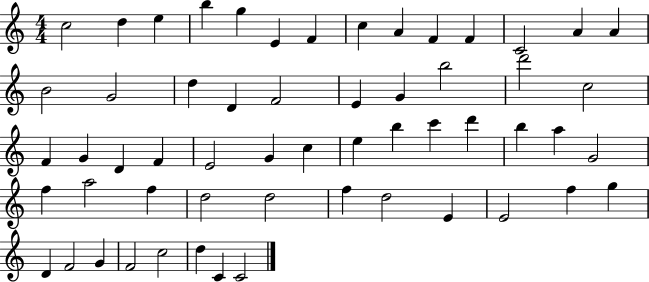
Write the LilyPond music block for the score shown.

{
  \clef treble
  \numericTimeSignature
  \time 4/4
  \key c \major
  c''2 d''4 e''4 | b''4 g''4 e'4 f'4 | c''4 a'4 f'4 f'4 | c'2 a'4 a'4 | \break b'2 g'2 | d''4 d'4 f'2 | e'4 g'4 b''2 | d'''2 c''2 | \break f'4 g'4 d'4 f'4 | e'2 g'4 c''4 | e''4 b''4 c'''4 d'''4 | b''4 a''4 g'2 | \break f''4 a''2 f''4 | d''2 d''2 | f''4 d''2 e'4 | e'2 f''4 g''4 | \break d'4 f'2 g'4 | f'2 c''2 | d''4 c'4 c'2 | \bar "|."
}